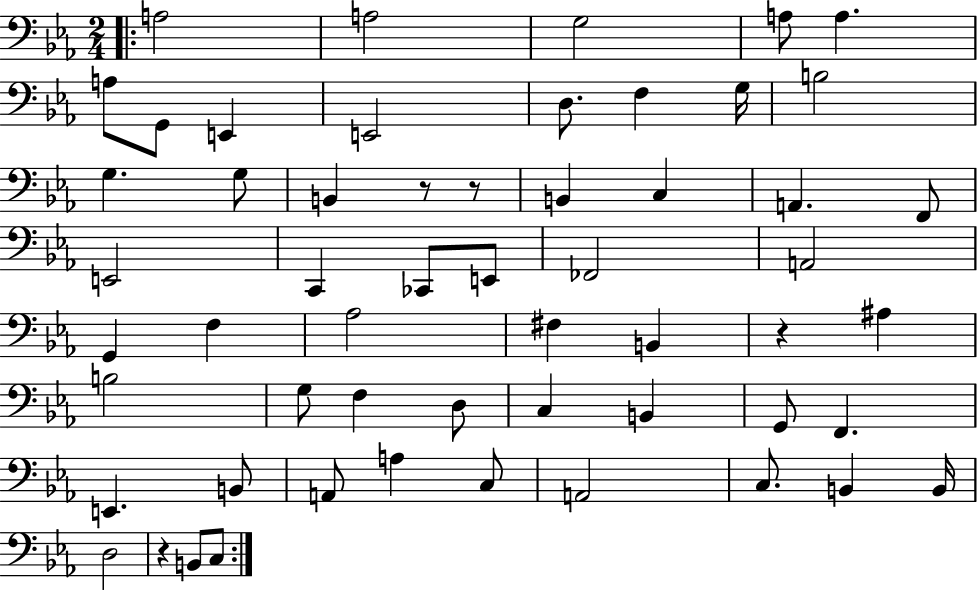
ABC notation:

X:1
T:
M:2/4
L:1/8
K:Eb clef=bass
|: =A,4 | =A,4 | G,4 | =A, =A,3 |
=A, G,, =E,,2 | =E,,4 | D,3/2 F,2 G,/2 | =B,4 |
G,3 G, | =B,,2 z z | =B,,2 C,2 | =A,,3 F,, |
=E,,4 | C,,2 _C,, =E,, | _F,,4 | =A,,4 |
G,,2 F,2 | A,4 | ^F,2 =B,,2 | z2 ^A,2 |
=B,4 | G, F,2 D, | C,2 =B,,2 | G,, F,,3 |
=E,,3 =B,, | =A,, =A,2 C, | =A,,4 | C,3/2 =B,,2 =B,,/2 |
D,4 | z2 =B,, C, :|